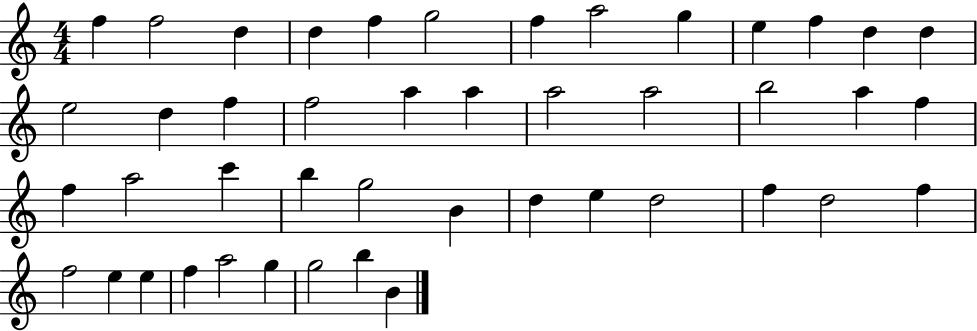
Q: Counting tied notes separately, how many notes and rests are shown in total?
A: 45